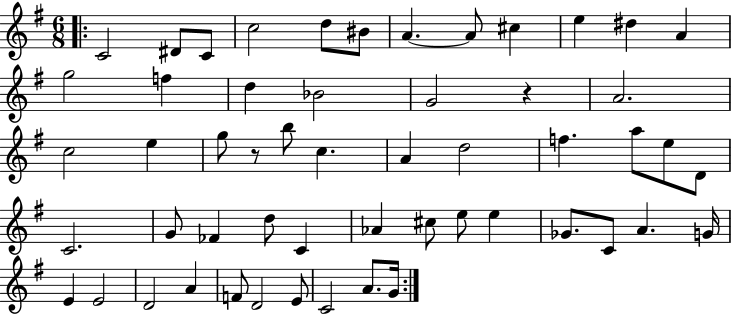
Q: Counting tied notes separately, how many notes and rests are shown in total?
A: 54